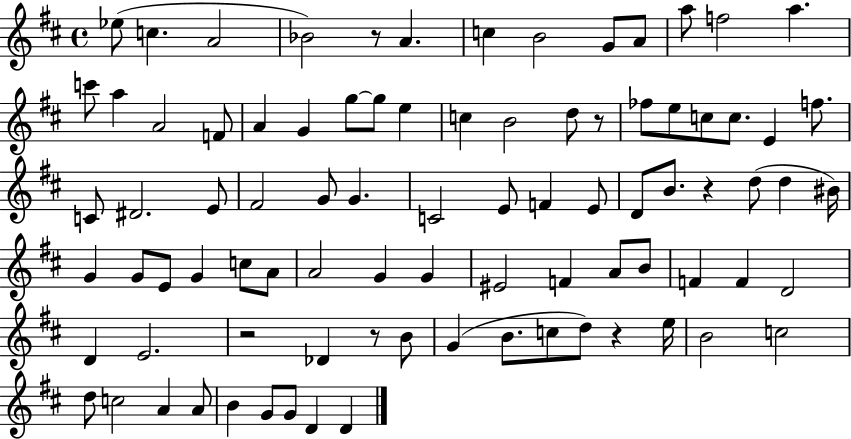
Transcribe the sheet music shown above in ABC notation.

X:1
T:
M:C
L:1/8
K:D
(_e =c3 A4 | _B4) z A3 | =c2 B4 G A | a =f4 a3 |
=c' a2 A4 =F | A2 G2 g- g e2 | =c2 B4 d z | _f e =c =c3/2 E2 =f3/2 |
=C ^D6 E | F4 G G3 | =C4 E =F2 E | D B3/2 z2 (d d2 ^B/2) |
G2 G E G2 =c A | A4 G2 G2 | ^E4 =F2 A B | =F2 =F2 D4 |
D2 E6 | z4 _D2 z B | (G2 B3/2 =c d) z2 e/2 | B4 =c4 |
d =c4 A2 A | B2 G G D2 D2 |]